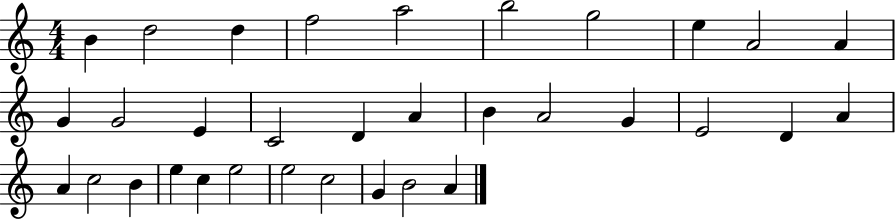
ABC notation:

X:1
T:
M:4/4
L:1/8
K:C
B2 d4 d2 | f4 a4 | b4 g4 | e2 A4 A2 |
G2 G4 E2 | C4 D2 A2 | B2 A4 G2 | E4 D2 A2 |
A2 c4 B2 | e2 c2 e4 | e4 c4 | G2 B4 A2 |]